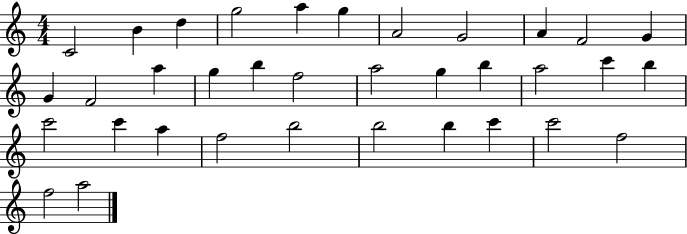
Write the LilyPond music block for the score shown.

{
  \clef treble
  \numericTimeSignature
  \time 4/4
  \key c \major
  c'2 b'4 d''4 | g''2 a''4 g''4 | a'2 g'2 | a'4 f'2 g'4 | \break g'4 f'2 a''4 | g''4 b''4 f''2 | a''2 g''4 b''4 | a''2 c'''4 b''4 | \break c'''2 c'''4 a''4 | f''2 b''2 | b''2 b''4 c'''4 | c'''2 f''2 | \break f''2 a''2 | \bar "|."
}